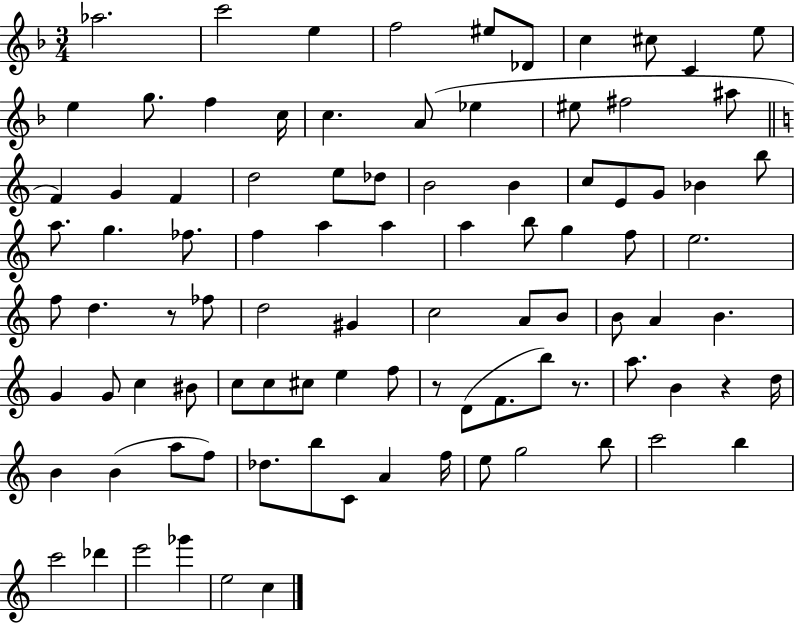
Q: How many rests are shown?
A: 4